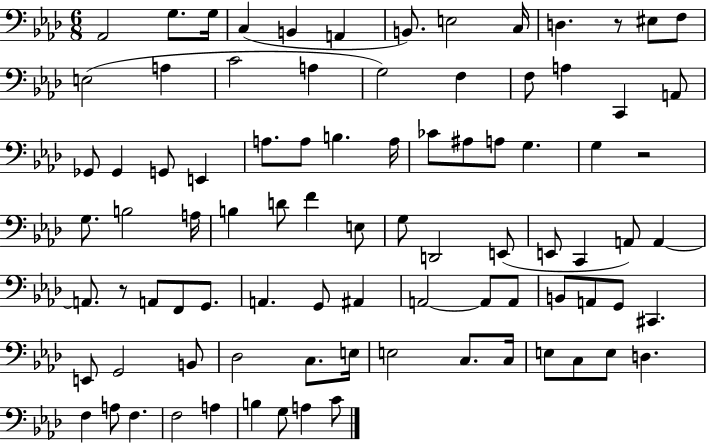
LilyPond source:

{
  \clef bass
  \numericTimeSignature
  \time 6/8
  \key aes \major
  aes,2 g8. g16 | c4( b,4 a,4 | b,8.) e2 c16 | d4. r8 eis8 f8 | \break e2( a4 | c'2 a4 | g2) f4 | f8 a4 c,4 a,8 | \break ges,8 ges,4 g,8 e,4 | a8. a8 b4. a16 | ces'8 ais8 a8 g4. | g4 r2 | \break g8. b2 a16 | b4 d'8 f'4 e8 | g8 d,2 e,8( | e,8 c,4 a,8) a,4~ | \break a,8. r8 a,8 f,8 g,8. | a,4. g,8 ais,4 | a,2~ a,8 a,8 | b,8 a,8 g,8 cis,4. | \break e,8 g,2 b,8 | des2 c8. e16 | e2 c8. c16 | e8 c8 e8 d4. | \break f4 a8 f4. | f2 a4 | b4 g8 a4 c'8 | \bar "|."
}